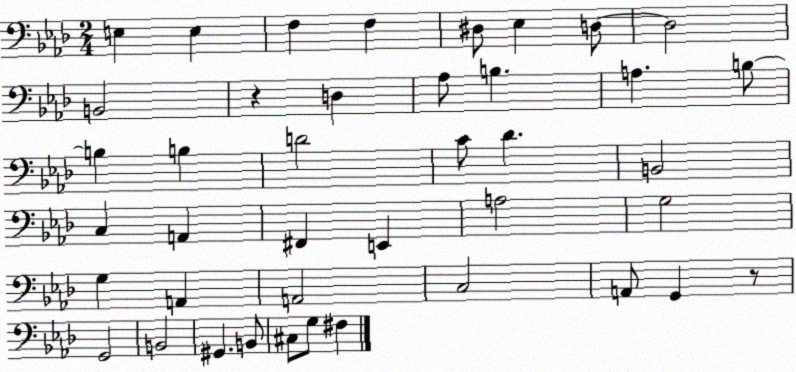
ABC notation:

X:1
T:
M:2/4
L:1/8
K:Ab clef=bass
=E,2 =E,2 | F,2 F,2 | ^D, E,2 =D,- | =D,4 |
=B,,4 | z2 =D,2 | A, =B,3 | =A,3 =B,- |
=B,2 =B,2 | =D4 | C D3 | =B,,4 |
C,2 =A,,2 | ^F,,2 =E,,2 | =A,4 | G,4 |
G,2 =A,,2 | =A,,4 | C,4 | =A,, G,,2 z |
G,,4 | =B,,4 | ^G,,3 =B,, | ^C, G, ^F,2 |]